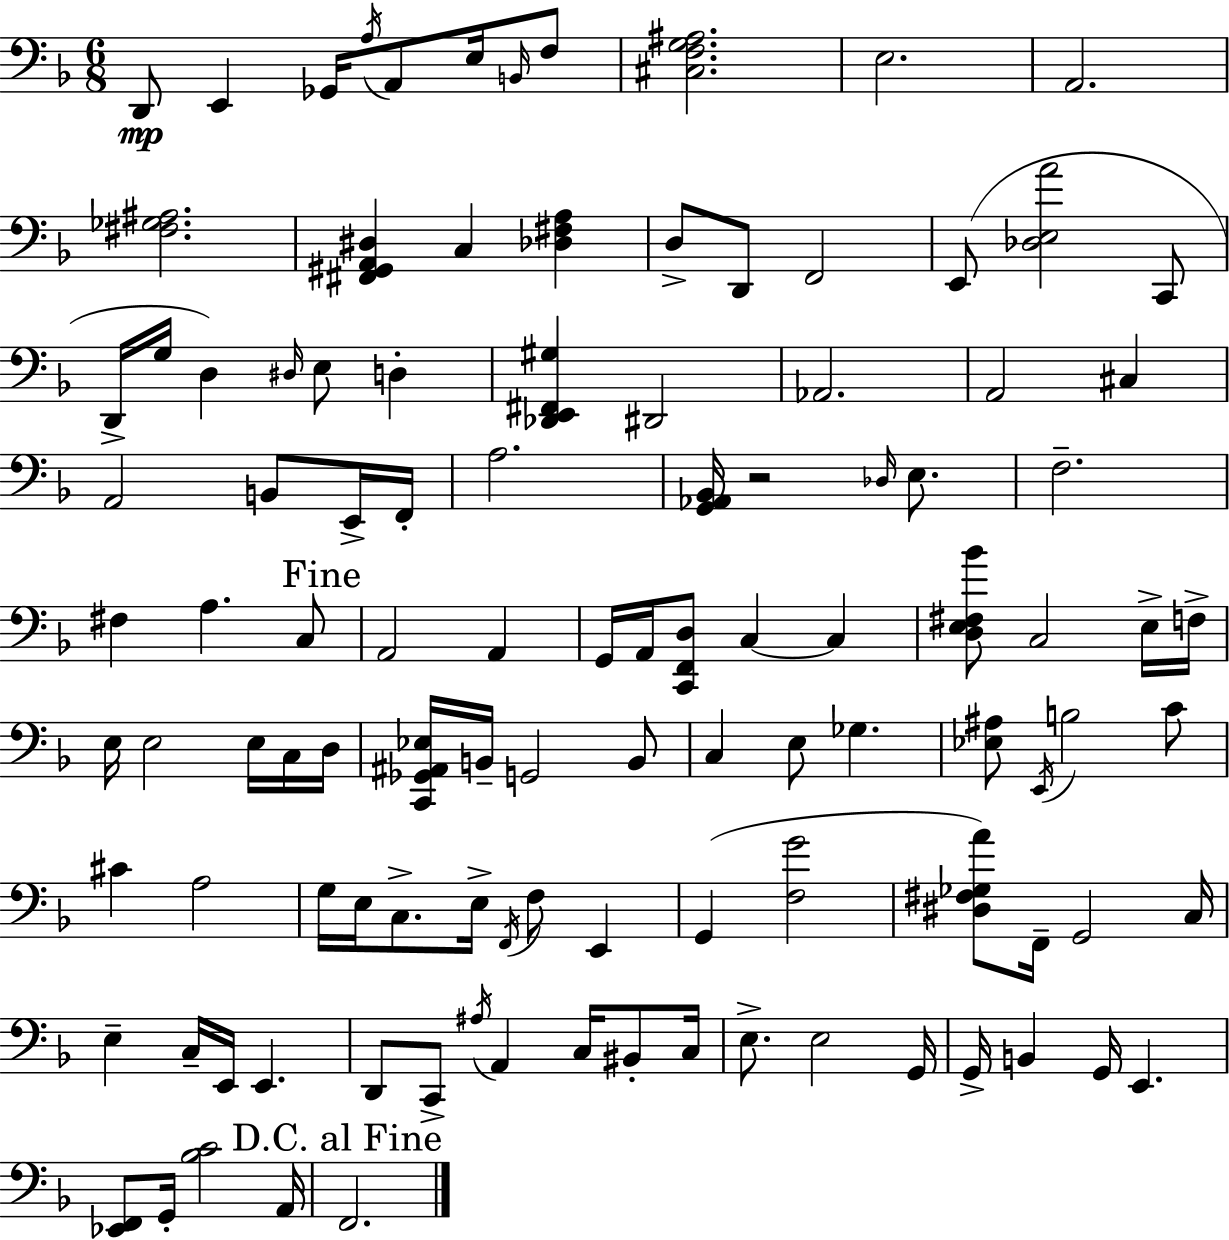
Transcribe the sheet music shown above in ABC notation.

X:1
T:
M:6/8
L:1/8
K:Dm clef=bass
!mp!D,, E,,2 _G,,/2 {/A,/2} A,, E,/2 {=B,,/2} F, | [^C,F,G,^A,]6 | E,6 | A,,6 |
[^F,_G,^A,]6 | [^F,,^G,,A,,^D,]2 C,2 [_D,^F,A,]2 | !accent!D, D,, F,,4 | (E,, [_D,E,A]4 C,, |
!accent!D,,/2 G,/2 D,2) {^D,/2} E, .=D,2 | [_D,,E,,^F,,^G,]2 ^D,,4 | _A,,6 | A,,4 ^C,2 |
A,,4 =B,, !accent!E,,/2 .F,,/2 | A,6 | [G,,_A,,B,,]/2 z4 {_D,/2} E,3/2 | !tenuto!F,6 |
^F,2 A,3 C, "^Fine"| A,,4 A,,2 | G,,/2 A,,/2 [C,,F,,D,] C,2- C,2 | [D,E,^F,B] C,4 !accent!E,/2 !accent!=F,/2 |
E,/2 E,4 E,/2 C,/2 D,/2 | [C,,_G,,^A,,_E,]/2 !tenuto!=B,,/2 =G,,4 =B,, | C,2 E, _G,3 | [_E,^A,] {/=E,,/2} =B,4 C |
^C2 A,4 | G,/2 E,/2 !accent!C,3/2 !accent!E,/2 {/F,,/2} F, E,,2 | (G,,2 [F,G]4 | [^D,^F,_G,A]) !tenuto!=F,,/2 =G,,4 C,/2 |
!tenuto!E,2 !tenuto!C,/2 E,,/2 E,,3 | D,, !accent!C,, {/^A,/2} =A,,2 C,/2 .^B,, C,/2 | !accent!E,3/2 E,4 G,,/2 | !accent!G,,/2 =B,,2 G,,/2 E,,3 |
[_E,,F,,] .G,,/2 [B,C]4 A,,/2 | F,,6 "^D.C. al Fine"|]